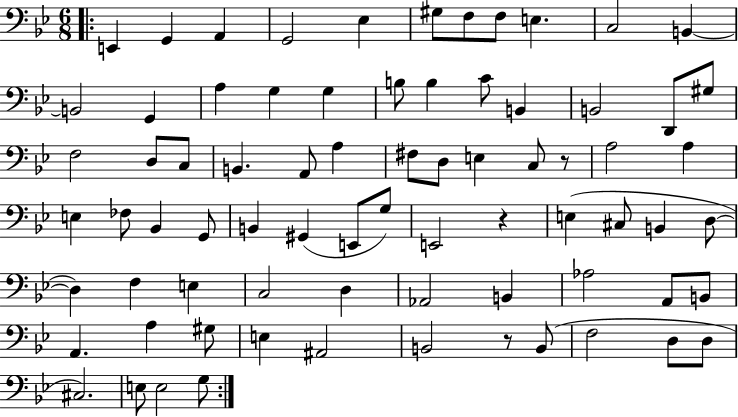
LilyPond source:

{
  \clef bass
  \numericTimeSignature
  \time 6/8
  \key bes \major
  \repeat volta 2 { \bar ".|:" e,4 g,4 a,4 | g,2 ees4 | gis8 f8 f8 e4. | c2 b,4~ | \break b,2 g,4 | a4 g4 g4 | b8 b4 c'8 b,4 | b,2 d,8 gis8 | \break f2 d8 c8 | b,4. a,8 a4 | fis8 d8 e4 c8 r8 | a2 a4 | \break e4 fes8 bes,4 g,8 | b,4 gis,4( e,8 g8) | e,2 r4 | e4( cis8 b,4 d8~ | \break d4) f4 e4 | c2 d4 | aes,2 b,4 | aes2 a,8 b,8 | \break a,4. a4 gis8 | e4 ais,2 | b,2 r8 b,8( | f2 d8 d8 | \break cis2.) | e8 e2 g8 | }
}